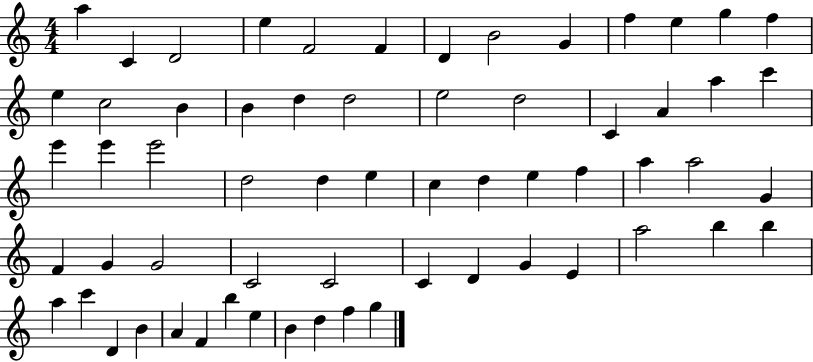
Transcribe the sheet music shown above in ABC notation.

X:1
T:
M:4/4
L:1/8
K:C
a2 C2 D4 | e2 F4 F2 | D2 B4 G2 | f2 e2 g2 f2 |
e2 c4 B2 | B2 d2 d4 | e4 d4 | C2 A2 a2 c'2 |
e'2 e'2 e'4 | d4 d2 e2 | c2 d2 e2 f2 | a2 a4 G2 |
F2 G2 G4 | C4 C4 | C2 D2 G2 E2 | a4 b2 b2 |
a2 c'2 D2 B2 | A2 F2 b2 e2 | B2 d2 f2 g2 |]